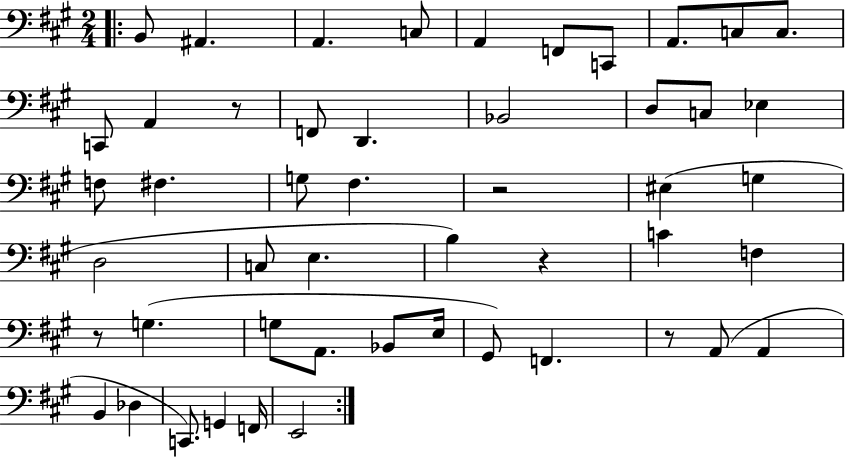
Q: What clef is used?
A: bass